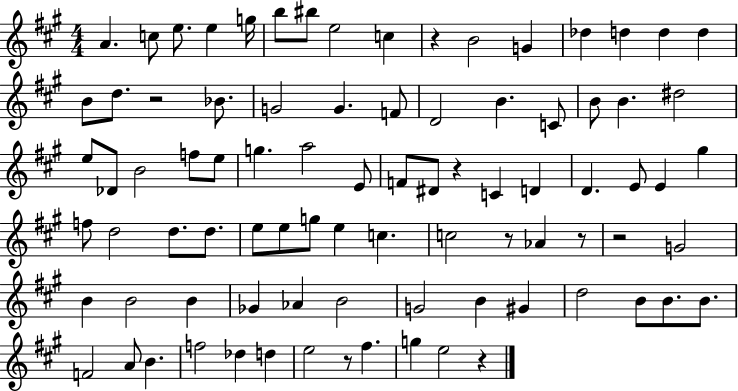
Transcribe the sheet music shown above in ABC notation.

X:1
T:
M:4/4
L:1/8
K:A
A3 =c e3/2 e2 =g/2 | b ^b e4 =c2 | z2 B4 =G2 | _d2 =d2 =d2 =d2 |
B d3/2 z4 _B3/2 | =G4 =G3 =F | D4 B3 =C | B B3 ^d4 |
e _D B4 =f e | =g3 a4 E | =F ^D z2 =C2 =D2 | D3 E E2 g2 |
=f d4 d3/2 d3/2 | e e =g e2 =c3 | =c4 z _A2 z | z4 =G4 |
B2 B4 B2 | _G2 _A2 B4 | =G4 B2 ^G2 | d4 B B3/2 B3/2 |
=F4 A B3 | =f4 _d2 =d2 | e4 z f3 | =g2 e4 z2 |]